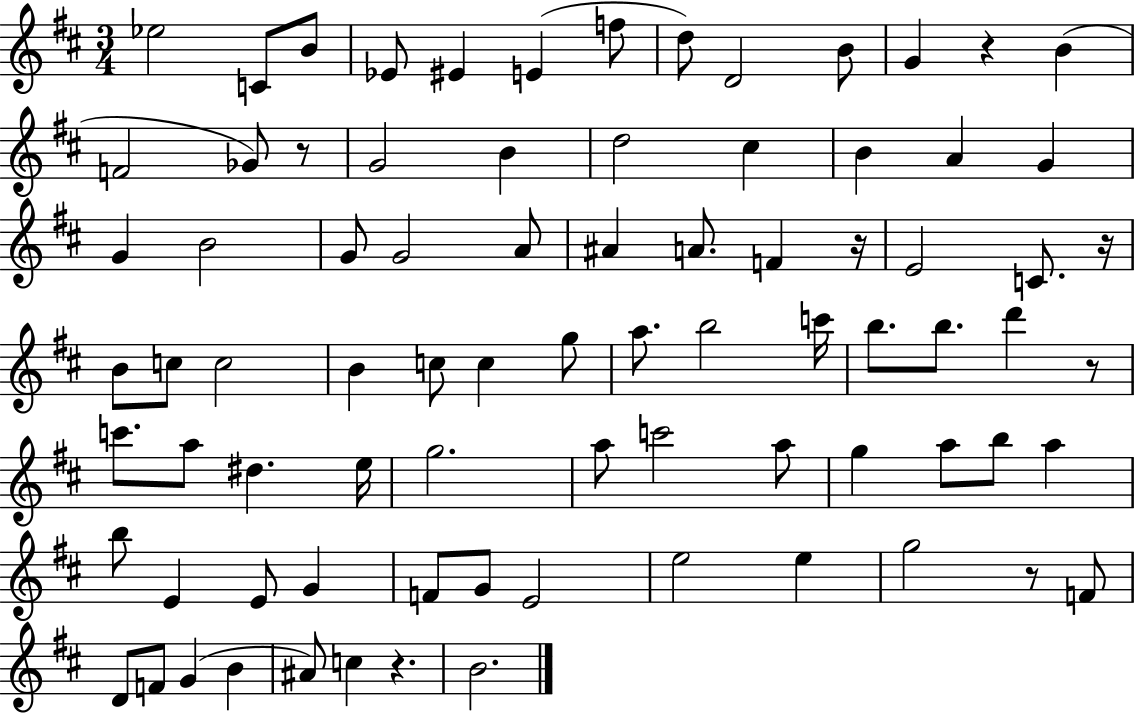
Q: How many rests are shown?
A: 7